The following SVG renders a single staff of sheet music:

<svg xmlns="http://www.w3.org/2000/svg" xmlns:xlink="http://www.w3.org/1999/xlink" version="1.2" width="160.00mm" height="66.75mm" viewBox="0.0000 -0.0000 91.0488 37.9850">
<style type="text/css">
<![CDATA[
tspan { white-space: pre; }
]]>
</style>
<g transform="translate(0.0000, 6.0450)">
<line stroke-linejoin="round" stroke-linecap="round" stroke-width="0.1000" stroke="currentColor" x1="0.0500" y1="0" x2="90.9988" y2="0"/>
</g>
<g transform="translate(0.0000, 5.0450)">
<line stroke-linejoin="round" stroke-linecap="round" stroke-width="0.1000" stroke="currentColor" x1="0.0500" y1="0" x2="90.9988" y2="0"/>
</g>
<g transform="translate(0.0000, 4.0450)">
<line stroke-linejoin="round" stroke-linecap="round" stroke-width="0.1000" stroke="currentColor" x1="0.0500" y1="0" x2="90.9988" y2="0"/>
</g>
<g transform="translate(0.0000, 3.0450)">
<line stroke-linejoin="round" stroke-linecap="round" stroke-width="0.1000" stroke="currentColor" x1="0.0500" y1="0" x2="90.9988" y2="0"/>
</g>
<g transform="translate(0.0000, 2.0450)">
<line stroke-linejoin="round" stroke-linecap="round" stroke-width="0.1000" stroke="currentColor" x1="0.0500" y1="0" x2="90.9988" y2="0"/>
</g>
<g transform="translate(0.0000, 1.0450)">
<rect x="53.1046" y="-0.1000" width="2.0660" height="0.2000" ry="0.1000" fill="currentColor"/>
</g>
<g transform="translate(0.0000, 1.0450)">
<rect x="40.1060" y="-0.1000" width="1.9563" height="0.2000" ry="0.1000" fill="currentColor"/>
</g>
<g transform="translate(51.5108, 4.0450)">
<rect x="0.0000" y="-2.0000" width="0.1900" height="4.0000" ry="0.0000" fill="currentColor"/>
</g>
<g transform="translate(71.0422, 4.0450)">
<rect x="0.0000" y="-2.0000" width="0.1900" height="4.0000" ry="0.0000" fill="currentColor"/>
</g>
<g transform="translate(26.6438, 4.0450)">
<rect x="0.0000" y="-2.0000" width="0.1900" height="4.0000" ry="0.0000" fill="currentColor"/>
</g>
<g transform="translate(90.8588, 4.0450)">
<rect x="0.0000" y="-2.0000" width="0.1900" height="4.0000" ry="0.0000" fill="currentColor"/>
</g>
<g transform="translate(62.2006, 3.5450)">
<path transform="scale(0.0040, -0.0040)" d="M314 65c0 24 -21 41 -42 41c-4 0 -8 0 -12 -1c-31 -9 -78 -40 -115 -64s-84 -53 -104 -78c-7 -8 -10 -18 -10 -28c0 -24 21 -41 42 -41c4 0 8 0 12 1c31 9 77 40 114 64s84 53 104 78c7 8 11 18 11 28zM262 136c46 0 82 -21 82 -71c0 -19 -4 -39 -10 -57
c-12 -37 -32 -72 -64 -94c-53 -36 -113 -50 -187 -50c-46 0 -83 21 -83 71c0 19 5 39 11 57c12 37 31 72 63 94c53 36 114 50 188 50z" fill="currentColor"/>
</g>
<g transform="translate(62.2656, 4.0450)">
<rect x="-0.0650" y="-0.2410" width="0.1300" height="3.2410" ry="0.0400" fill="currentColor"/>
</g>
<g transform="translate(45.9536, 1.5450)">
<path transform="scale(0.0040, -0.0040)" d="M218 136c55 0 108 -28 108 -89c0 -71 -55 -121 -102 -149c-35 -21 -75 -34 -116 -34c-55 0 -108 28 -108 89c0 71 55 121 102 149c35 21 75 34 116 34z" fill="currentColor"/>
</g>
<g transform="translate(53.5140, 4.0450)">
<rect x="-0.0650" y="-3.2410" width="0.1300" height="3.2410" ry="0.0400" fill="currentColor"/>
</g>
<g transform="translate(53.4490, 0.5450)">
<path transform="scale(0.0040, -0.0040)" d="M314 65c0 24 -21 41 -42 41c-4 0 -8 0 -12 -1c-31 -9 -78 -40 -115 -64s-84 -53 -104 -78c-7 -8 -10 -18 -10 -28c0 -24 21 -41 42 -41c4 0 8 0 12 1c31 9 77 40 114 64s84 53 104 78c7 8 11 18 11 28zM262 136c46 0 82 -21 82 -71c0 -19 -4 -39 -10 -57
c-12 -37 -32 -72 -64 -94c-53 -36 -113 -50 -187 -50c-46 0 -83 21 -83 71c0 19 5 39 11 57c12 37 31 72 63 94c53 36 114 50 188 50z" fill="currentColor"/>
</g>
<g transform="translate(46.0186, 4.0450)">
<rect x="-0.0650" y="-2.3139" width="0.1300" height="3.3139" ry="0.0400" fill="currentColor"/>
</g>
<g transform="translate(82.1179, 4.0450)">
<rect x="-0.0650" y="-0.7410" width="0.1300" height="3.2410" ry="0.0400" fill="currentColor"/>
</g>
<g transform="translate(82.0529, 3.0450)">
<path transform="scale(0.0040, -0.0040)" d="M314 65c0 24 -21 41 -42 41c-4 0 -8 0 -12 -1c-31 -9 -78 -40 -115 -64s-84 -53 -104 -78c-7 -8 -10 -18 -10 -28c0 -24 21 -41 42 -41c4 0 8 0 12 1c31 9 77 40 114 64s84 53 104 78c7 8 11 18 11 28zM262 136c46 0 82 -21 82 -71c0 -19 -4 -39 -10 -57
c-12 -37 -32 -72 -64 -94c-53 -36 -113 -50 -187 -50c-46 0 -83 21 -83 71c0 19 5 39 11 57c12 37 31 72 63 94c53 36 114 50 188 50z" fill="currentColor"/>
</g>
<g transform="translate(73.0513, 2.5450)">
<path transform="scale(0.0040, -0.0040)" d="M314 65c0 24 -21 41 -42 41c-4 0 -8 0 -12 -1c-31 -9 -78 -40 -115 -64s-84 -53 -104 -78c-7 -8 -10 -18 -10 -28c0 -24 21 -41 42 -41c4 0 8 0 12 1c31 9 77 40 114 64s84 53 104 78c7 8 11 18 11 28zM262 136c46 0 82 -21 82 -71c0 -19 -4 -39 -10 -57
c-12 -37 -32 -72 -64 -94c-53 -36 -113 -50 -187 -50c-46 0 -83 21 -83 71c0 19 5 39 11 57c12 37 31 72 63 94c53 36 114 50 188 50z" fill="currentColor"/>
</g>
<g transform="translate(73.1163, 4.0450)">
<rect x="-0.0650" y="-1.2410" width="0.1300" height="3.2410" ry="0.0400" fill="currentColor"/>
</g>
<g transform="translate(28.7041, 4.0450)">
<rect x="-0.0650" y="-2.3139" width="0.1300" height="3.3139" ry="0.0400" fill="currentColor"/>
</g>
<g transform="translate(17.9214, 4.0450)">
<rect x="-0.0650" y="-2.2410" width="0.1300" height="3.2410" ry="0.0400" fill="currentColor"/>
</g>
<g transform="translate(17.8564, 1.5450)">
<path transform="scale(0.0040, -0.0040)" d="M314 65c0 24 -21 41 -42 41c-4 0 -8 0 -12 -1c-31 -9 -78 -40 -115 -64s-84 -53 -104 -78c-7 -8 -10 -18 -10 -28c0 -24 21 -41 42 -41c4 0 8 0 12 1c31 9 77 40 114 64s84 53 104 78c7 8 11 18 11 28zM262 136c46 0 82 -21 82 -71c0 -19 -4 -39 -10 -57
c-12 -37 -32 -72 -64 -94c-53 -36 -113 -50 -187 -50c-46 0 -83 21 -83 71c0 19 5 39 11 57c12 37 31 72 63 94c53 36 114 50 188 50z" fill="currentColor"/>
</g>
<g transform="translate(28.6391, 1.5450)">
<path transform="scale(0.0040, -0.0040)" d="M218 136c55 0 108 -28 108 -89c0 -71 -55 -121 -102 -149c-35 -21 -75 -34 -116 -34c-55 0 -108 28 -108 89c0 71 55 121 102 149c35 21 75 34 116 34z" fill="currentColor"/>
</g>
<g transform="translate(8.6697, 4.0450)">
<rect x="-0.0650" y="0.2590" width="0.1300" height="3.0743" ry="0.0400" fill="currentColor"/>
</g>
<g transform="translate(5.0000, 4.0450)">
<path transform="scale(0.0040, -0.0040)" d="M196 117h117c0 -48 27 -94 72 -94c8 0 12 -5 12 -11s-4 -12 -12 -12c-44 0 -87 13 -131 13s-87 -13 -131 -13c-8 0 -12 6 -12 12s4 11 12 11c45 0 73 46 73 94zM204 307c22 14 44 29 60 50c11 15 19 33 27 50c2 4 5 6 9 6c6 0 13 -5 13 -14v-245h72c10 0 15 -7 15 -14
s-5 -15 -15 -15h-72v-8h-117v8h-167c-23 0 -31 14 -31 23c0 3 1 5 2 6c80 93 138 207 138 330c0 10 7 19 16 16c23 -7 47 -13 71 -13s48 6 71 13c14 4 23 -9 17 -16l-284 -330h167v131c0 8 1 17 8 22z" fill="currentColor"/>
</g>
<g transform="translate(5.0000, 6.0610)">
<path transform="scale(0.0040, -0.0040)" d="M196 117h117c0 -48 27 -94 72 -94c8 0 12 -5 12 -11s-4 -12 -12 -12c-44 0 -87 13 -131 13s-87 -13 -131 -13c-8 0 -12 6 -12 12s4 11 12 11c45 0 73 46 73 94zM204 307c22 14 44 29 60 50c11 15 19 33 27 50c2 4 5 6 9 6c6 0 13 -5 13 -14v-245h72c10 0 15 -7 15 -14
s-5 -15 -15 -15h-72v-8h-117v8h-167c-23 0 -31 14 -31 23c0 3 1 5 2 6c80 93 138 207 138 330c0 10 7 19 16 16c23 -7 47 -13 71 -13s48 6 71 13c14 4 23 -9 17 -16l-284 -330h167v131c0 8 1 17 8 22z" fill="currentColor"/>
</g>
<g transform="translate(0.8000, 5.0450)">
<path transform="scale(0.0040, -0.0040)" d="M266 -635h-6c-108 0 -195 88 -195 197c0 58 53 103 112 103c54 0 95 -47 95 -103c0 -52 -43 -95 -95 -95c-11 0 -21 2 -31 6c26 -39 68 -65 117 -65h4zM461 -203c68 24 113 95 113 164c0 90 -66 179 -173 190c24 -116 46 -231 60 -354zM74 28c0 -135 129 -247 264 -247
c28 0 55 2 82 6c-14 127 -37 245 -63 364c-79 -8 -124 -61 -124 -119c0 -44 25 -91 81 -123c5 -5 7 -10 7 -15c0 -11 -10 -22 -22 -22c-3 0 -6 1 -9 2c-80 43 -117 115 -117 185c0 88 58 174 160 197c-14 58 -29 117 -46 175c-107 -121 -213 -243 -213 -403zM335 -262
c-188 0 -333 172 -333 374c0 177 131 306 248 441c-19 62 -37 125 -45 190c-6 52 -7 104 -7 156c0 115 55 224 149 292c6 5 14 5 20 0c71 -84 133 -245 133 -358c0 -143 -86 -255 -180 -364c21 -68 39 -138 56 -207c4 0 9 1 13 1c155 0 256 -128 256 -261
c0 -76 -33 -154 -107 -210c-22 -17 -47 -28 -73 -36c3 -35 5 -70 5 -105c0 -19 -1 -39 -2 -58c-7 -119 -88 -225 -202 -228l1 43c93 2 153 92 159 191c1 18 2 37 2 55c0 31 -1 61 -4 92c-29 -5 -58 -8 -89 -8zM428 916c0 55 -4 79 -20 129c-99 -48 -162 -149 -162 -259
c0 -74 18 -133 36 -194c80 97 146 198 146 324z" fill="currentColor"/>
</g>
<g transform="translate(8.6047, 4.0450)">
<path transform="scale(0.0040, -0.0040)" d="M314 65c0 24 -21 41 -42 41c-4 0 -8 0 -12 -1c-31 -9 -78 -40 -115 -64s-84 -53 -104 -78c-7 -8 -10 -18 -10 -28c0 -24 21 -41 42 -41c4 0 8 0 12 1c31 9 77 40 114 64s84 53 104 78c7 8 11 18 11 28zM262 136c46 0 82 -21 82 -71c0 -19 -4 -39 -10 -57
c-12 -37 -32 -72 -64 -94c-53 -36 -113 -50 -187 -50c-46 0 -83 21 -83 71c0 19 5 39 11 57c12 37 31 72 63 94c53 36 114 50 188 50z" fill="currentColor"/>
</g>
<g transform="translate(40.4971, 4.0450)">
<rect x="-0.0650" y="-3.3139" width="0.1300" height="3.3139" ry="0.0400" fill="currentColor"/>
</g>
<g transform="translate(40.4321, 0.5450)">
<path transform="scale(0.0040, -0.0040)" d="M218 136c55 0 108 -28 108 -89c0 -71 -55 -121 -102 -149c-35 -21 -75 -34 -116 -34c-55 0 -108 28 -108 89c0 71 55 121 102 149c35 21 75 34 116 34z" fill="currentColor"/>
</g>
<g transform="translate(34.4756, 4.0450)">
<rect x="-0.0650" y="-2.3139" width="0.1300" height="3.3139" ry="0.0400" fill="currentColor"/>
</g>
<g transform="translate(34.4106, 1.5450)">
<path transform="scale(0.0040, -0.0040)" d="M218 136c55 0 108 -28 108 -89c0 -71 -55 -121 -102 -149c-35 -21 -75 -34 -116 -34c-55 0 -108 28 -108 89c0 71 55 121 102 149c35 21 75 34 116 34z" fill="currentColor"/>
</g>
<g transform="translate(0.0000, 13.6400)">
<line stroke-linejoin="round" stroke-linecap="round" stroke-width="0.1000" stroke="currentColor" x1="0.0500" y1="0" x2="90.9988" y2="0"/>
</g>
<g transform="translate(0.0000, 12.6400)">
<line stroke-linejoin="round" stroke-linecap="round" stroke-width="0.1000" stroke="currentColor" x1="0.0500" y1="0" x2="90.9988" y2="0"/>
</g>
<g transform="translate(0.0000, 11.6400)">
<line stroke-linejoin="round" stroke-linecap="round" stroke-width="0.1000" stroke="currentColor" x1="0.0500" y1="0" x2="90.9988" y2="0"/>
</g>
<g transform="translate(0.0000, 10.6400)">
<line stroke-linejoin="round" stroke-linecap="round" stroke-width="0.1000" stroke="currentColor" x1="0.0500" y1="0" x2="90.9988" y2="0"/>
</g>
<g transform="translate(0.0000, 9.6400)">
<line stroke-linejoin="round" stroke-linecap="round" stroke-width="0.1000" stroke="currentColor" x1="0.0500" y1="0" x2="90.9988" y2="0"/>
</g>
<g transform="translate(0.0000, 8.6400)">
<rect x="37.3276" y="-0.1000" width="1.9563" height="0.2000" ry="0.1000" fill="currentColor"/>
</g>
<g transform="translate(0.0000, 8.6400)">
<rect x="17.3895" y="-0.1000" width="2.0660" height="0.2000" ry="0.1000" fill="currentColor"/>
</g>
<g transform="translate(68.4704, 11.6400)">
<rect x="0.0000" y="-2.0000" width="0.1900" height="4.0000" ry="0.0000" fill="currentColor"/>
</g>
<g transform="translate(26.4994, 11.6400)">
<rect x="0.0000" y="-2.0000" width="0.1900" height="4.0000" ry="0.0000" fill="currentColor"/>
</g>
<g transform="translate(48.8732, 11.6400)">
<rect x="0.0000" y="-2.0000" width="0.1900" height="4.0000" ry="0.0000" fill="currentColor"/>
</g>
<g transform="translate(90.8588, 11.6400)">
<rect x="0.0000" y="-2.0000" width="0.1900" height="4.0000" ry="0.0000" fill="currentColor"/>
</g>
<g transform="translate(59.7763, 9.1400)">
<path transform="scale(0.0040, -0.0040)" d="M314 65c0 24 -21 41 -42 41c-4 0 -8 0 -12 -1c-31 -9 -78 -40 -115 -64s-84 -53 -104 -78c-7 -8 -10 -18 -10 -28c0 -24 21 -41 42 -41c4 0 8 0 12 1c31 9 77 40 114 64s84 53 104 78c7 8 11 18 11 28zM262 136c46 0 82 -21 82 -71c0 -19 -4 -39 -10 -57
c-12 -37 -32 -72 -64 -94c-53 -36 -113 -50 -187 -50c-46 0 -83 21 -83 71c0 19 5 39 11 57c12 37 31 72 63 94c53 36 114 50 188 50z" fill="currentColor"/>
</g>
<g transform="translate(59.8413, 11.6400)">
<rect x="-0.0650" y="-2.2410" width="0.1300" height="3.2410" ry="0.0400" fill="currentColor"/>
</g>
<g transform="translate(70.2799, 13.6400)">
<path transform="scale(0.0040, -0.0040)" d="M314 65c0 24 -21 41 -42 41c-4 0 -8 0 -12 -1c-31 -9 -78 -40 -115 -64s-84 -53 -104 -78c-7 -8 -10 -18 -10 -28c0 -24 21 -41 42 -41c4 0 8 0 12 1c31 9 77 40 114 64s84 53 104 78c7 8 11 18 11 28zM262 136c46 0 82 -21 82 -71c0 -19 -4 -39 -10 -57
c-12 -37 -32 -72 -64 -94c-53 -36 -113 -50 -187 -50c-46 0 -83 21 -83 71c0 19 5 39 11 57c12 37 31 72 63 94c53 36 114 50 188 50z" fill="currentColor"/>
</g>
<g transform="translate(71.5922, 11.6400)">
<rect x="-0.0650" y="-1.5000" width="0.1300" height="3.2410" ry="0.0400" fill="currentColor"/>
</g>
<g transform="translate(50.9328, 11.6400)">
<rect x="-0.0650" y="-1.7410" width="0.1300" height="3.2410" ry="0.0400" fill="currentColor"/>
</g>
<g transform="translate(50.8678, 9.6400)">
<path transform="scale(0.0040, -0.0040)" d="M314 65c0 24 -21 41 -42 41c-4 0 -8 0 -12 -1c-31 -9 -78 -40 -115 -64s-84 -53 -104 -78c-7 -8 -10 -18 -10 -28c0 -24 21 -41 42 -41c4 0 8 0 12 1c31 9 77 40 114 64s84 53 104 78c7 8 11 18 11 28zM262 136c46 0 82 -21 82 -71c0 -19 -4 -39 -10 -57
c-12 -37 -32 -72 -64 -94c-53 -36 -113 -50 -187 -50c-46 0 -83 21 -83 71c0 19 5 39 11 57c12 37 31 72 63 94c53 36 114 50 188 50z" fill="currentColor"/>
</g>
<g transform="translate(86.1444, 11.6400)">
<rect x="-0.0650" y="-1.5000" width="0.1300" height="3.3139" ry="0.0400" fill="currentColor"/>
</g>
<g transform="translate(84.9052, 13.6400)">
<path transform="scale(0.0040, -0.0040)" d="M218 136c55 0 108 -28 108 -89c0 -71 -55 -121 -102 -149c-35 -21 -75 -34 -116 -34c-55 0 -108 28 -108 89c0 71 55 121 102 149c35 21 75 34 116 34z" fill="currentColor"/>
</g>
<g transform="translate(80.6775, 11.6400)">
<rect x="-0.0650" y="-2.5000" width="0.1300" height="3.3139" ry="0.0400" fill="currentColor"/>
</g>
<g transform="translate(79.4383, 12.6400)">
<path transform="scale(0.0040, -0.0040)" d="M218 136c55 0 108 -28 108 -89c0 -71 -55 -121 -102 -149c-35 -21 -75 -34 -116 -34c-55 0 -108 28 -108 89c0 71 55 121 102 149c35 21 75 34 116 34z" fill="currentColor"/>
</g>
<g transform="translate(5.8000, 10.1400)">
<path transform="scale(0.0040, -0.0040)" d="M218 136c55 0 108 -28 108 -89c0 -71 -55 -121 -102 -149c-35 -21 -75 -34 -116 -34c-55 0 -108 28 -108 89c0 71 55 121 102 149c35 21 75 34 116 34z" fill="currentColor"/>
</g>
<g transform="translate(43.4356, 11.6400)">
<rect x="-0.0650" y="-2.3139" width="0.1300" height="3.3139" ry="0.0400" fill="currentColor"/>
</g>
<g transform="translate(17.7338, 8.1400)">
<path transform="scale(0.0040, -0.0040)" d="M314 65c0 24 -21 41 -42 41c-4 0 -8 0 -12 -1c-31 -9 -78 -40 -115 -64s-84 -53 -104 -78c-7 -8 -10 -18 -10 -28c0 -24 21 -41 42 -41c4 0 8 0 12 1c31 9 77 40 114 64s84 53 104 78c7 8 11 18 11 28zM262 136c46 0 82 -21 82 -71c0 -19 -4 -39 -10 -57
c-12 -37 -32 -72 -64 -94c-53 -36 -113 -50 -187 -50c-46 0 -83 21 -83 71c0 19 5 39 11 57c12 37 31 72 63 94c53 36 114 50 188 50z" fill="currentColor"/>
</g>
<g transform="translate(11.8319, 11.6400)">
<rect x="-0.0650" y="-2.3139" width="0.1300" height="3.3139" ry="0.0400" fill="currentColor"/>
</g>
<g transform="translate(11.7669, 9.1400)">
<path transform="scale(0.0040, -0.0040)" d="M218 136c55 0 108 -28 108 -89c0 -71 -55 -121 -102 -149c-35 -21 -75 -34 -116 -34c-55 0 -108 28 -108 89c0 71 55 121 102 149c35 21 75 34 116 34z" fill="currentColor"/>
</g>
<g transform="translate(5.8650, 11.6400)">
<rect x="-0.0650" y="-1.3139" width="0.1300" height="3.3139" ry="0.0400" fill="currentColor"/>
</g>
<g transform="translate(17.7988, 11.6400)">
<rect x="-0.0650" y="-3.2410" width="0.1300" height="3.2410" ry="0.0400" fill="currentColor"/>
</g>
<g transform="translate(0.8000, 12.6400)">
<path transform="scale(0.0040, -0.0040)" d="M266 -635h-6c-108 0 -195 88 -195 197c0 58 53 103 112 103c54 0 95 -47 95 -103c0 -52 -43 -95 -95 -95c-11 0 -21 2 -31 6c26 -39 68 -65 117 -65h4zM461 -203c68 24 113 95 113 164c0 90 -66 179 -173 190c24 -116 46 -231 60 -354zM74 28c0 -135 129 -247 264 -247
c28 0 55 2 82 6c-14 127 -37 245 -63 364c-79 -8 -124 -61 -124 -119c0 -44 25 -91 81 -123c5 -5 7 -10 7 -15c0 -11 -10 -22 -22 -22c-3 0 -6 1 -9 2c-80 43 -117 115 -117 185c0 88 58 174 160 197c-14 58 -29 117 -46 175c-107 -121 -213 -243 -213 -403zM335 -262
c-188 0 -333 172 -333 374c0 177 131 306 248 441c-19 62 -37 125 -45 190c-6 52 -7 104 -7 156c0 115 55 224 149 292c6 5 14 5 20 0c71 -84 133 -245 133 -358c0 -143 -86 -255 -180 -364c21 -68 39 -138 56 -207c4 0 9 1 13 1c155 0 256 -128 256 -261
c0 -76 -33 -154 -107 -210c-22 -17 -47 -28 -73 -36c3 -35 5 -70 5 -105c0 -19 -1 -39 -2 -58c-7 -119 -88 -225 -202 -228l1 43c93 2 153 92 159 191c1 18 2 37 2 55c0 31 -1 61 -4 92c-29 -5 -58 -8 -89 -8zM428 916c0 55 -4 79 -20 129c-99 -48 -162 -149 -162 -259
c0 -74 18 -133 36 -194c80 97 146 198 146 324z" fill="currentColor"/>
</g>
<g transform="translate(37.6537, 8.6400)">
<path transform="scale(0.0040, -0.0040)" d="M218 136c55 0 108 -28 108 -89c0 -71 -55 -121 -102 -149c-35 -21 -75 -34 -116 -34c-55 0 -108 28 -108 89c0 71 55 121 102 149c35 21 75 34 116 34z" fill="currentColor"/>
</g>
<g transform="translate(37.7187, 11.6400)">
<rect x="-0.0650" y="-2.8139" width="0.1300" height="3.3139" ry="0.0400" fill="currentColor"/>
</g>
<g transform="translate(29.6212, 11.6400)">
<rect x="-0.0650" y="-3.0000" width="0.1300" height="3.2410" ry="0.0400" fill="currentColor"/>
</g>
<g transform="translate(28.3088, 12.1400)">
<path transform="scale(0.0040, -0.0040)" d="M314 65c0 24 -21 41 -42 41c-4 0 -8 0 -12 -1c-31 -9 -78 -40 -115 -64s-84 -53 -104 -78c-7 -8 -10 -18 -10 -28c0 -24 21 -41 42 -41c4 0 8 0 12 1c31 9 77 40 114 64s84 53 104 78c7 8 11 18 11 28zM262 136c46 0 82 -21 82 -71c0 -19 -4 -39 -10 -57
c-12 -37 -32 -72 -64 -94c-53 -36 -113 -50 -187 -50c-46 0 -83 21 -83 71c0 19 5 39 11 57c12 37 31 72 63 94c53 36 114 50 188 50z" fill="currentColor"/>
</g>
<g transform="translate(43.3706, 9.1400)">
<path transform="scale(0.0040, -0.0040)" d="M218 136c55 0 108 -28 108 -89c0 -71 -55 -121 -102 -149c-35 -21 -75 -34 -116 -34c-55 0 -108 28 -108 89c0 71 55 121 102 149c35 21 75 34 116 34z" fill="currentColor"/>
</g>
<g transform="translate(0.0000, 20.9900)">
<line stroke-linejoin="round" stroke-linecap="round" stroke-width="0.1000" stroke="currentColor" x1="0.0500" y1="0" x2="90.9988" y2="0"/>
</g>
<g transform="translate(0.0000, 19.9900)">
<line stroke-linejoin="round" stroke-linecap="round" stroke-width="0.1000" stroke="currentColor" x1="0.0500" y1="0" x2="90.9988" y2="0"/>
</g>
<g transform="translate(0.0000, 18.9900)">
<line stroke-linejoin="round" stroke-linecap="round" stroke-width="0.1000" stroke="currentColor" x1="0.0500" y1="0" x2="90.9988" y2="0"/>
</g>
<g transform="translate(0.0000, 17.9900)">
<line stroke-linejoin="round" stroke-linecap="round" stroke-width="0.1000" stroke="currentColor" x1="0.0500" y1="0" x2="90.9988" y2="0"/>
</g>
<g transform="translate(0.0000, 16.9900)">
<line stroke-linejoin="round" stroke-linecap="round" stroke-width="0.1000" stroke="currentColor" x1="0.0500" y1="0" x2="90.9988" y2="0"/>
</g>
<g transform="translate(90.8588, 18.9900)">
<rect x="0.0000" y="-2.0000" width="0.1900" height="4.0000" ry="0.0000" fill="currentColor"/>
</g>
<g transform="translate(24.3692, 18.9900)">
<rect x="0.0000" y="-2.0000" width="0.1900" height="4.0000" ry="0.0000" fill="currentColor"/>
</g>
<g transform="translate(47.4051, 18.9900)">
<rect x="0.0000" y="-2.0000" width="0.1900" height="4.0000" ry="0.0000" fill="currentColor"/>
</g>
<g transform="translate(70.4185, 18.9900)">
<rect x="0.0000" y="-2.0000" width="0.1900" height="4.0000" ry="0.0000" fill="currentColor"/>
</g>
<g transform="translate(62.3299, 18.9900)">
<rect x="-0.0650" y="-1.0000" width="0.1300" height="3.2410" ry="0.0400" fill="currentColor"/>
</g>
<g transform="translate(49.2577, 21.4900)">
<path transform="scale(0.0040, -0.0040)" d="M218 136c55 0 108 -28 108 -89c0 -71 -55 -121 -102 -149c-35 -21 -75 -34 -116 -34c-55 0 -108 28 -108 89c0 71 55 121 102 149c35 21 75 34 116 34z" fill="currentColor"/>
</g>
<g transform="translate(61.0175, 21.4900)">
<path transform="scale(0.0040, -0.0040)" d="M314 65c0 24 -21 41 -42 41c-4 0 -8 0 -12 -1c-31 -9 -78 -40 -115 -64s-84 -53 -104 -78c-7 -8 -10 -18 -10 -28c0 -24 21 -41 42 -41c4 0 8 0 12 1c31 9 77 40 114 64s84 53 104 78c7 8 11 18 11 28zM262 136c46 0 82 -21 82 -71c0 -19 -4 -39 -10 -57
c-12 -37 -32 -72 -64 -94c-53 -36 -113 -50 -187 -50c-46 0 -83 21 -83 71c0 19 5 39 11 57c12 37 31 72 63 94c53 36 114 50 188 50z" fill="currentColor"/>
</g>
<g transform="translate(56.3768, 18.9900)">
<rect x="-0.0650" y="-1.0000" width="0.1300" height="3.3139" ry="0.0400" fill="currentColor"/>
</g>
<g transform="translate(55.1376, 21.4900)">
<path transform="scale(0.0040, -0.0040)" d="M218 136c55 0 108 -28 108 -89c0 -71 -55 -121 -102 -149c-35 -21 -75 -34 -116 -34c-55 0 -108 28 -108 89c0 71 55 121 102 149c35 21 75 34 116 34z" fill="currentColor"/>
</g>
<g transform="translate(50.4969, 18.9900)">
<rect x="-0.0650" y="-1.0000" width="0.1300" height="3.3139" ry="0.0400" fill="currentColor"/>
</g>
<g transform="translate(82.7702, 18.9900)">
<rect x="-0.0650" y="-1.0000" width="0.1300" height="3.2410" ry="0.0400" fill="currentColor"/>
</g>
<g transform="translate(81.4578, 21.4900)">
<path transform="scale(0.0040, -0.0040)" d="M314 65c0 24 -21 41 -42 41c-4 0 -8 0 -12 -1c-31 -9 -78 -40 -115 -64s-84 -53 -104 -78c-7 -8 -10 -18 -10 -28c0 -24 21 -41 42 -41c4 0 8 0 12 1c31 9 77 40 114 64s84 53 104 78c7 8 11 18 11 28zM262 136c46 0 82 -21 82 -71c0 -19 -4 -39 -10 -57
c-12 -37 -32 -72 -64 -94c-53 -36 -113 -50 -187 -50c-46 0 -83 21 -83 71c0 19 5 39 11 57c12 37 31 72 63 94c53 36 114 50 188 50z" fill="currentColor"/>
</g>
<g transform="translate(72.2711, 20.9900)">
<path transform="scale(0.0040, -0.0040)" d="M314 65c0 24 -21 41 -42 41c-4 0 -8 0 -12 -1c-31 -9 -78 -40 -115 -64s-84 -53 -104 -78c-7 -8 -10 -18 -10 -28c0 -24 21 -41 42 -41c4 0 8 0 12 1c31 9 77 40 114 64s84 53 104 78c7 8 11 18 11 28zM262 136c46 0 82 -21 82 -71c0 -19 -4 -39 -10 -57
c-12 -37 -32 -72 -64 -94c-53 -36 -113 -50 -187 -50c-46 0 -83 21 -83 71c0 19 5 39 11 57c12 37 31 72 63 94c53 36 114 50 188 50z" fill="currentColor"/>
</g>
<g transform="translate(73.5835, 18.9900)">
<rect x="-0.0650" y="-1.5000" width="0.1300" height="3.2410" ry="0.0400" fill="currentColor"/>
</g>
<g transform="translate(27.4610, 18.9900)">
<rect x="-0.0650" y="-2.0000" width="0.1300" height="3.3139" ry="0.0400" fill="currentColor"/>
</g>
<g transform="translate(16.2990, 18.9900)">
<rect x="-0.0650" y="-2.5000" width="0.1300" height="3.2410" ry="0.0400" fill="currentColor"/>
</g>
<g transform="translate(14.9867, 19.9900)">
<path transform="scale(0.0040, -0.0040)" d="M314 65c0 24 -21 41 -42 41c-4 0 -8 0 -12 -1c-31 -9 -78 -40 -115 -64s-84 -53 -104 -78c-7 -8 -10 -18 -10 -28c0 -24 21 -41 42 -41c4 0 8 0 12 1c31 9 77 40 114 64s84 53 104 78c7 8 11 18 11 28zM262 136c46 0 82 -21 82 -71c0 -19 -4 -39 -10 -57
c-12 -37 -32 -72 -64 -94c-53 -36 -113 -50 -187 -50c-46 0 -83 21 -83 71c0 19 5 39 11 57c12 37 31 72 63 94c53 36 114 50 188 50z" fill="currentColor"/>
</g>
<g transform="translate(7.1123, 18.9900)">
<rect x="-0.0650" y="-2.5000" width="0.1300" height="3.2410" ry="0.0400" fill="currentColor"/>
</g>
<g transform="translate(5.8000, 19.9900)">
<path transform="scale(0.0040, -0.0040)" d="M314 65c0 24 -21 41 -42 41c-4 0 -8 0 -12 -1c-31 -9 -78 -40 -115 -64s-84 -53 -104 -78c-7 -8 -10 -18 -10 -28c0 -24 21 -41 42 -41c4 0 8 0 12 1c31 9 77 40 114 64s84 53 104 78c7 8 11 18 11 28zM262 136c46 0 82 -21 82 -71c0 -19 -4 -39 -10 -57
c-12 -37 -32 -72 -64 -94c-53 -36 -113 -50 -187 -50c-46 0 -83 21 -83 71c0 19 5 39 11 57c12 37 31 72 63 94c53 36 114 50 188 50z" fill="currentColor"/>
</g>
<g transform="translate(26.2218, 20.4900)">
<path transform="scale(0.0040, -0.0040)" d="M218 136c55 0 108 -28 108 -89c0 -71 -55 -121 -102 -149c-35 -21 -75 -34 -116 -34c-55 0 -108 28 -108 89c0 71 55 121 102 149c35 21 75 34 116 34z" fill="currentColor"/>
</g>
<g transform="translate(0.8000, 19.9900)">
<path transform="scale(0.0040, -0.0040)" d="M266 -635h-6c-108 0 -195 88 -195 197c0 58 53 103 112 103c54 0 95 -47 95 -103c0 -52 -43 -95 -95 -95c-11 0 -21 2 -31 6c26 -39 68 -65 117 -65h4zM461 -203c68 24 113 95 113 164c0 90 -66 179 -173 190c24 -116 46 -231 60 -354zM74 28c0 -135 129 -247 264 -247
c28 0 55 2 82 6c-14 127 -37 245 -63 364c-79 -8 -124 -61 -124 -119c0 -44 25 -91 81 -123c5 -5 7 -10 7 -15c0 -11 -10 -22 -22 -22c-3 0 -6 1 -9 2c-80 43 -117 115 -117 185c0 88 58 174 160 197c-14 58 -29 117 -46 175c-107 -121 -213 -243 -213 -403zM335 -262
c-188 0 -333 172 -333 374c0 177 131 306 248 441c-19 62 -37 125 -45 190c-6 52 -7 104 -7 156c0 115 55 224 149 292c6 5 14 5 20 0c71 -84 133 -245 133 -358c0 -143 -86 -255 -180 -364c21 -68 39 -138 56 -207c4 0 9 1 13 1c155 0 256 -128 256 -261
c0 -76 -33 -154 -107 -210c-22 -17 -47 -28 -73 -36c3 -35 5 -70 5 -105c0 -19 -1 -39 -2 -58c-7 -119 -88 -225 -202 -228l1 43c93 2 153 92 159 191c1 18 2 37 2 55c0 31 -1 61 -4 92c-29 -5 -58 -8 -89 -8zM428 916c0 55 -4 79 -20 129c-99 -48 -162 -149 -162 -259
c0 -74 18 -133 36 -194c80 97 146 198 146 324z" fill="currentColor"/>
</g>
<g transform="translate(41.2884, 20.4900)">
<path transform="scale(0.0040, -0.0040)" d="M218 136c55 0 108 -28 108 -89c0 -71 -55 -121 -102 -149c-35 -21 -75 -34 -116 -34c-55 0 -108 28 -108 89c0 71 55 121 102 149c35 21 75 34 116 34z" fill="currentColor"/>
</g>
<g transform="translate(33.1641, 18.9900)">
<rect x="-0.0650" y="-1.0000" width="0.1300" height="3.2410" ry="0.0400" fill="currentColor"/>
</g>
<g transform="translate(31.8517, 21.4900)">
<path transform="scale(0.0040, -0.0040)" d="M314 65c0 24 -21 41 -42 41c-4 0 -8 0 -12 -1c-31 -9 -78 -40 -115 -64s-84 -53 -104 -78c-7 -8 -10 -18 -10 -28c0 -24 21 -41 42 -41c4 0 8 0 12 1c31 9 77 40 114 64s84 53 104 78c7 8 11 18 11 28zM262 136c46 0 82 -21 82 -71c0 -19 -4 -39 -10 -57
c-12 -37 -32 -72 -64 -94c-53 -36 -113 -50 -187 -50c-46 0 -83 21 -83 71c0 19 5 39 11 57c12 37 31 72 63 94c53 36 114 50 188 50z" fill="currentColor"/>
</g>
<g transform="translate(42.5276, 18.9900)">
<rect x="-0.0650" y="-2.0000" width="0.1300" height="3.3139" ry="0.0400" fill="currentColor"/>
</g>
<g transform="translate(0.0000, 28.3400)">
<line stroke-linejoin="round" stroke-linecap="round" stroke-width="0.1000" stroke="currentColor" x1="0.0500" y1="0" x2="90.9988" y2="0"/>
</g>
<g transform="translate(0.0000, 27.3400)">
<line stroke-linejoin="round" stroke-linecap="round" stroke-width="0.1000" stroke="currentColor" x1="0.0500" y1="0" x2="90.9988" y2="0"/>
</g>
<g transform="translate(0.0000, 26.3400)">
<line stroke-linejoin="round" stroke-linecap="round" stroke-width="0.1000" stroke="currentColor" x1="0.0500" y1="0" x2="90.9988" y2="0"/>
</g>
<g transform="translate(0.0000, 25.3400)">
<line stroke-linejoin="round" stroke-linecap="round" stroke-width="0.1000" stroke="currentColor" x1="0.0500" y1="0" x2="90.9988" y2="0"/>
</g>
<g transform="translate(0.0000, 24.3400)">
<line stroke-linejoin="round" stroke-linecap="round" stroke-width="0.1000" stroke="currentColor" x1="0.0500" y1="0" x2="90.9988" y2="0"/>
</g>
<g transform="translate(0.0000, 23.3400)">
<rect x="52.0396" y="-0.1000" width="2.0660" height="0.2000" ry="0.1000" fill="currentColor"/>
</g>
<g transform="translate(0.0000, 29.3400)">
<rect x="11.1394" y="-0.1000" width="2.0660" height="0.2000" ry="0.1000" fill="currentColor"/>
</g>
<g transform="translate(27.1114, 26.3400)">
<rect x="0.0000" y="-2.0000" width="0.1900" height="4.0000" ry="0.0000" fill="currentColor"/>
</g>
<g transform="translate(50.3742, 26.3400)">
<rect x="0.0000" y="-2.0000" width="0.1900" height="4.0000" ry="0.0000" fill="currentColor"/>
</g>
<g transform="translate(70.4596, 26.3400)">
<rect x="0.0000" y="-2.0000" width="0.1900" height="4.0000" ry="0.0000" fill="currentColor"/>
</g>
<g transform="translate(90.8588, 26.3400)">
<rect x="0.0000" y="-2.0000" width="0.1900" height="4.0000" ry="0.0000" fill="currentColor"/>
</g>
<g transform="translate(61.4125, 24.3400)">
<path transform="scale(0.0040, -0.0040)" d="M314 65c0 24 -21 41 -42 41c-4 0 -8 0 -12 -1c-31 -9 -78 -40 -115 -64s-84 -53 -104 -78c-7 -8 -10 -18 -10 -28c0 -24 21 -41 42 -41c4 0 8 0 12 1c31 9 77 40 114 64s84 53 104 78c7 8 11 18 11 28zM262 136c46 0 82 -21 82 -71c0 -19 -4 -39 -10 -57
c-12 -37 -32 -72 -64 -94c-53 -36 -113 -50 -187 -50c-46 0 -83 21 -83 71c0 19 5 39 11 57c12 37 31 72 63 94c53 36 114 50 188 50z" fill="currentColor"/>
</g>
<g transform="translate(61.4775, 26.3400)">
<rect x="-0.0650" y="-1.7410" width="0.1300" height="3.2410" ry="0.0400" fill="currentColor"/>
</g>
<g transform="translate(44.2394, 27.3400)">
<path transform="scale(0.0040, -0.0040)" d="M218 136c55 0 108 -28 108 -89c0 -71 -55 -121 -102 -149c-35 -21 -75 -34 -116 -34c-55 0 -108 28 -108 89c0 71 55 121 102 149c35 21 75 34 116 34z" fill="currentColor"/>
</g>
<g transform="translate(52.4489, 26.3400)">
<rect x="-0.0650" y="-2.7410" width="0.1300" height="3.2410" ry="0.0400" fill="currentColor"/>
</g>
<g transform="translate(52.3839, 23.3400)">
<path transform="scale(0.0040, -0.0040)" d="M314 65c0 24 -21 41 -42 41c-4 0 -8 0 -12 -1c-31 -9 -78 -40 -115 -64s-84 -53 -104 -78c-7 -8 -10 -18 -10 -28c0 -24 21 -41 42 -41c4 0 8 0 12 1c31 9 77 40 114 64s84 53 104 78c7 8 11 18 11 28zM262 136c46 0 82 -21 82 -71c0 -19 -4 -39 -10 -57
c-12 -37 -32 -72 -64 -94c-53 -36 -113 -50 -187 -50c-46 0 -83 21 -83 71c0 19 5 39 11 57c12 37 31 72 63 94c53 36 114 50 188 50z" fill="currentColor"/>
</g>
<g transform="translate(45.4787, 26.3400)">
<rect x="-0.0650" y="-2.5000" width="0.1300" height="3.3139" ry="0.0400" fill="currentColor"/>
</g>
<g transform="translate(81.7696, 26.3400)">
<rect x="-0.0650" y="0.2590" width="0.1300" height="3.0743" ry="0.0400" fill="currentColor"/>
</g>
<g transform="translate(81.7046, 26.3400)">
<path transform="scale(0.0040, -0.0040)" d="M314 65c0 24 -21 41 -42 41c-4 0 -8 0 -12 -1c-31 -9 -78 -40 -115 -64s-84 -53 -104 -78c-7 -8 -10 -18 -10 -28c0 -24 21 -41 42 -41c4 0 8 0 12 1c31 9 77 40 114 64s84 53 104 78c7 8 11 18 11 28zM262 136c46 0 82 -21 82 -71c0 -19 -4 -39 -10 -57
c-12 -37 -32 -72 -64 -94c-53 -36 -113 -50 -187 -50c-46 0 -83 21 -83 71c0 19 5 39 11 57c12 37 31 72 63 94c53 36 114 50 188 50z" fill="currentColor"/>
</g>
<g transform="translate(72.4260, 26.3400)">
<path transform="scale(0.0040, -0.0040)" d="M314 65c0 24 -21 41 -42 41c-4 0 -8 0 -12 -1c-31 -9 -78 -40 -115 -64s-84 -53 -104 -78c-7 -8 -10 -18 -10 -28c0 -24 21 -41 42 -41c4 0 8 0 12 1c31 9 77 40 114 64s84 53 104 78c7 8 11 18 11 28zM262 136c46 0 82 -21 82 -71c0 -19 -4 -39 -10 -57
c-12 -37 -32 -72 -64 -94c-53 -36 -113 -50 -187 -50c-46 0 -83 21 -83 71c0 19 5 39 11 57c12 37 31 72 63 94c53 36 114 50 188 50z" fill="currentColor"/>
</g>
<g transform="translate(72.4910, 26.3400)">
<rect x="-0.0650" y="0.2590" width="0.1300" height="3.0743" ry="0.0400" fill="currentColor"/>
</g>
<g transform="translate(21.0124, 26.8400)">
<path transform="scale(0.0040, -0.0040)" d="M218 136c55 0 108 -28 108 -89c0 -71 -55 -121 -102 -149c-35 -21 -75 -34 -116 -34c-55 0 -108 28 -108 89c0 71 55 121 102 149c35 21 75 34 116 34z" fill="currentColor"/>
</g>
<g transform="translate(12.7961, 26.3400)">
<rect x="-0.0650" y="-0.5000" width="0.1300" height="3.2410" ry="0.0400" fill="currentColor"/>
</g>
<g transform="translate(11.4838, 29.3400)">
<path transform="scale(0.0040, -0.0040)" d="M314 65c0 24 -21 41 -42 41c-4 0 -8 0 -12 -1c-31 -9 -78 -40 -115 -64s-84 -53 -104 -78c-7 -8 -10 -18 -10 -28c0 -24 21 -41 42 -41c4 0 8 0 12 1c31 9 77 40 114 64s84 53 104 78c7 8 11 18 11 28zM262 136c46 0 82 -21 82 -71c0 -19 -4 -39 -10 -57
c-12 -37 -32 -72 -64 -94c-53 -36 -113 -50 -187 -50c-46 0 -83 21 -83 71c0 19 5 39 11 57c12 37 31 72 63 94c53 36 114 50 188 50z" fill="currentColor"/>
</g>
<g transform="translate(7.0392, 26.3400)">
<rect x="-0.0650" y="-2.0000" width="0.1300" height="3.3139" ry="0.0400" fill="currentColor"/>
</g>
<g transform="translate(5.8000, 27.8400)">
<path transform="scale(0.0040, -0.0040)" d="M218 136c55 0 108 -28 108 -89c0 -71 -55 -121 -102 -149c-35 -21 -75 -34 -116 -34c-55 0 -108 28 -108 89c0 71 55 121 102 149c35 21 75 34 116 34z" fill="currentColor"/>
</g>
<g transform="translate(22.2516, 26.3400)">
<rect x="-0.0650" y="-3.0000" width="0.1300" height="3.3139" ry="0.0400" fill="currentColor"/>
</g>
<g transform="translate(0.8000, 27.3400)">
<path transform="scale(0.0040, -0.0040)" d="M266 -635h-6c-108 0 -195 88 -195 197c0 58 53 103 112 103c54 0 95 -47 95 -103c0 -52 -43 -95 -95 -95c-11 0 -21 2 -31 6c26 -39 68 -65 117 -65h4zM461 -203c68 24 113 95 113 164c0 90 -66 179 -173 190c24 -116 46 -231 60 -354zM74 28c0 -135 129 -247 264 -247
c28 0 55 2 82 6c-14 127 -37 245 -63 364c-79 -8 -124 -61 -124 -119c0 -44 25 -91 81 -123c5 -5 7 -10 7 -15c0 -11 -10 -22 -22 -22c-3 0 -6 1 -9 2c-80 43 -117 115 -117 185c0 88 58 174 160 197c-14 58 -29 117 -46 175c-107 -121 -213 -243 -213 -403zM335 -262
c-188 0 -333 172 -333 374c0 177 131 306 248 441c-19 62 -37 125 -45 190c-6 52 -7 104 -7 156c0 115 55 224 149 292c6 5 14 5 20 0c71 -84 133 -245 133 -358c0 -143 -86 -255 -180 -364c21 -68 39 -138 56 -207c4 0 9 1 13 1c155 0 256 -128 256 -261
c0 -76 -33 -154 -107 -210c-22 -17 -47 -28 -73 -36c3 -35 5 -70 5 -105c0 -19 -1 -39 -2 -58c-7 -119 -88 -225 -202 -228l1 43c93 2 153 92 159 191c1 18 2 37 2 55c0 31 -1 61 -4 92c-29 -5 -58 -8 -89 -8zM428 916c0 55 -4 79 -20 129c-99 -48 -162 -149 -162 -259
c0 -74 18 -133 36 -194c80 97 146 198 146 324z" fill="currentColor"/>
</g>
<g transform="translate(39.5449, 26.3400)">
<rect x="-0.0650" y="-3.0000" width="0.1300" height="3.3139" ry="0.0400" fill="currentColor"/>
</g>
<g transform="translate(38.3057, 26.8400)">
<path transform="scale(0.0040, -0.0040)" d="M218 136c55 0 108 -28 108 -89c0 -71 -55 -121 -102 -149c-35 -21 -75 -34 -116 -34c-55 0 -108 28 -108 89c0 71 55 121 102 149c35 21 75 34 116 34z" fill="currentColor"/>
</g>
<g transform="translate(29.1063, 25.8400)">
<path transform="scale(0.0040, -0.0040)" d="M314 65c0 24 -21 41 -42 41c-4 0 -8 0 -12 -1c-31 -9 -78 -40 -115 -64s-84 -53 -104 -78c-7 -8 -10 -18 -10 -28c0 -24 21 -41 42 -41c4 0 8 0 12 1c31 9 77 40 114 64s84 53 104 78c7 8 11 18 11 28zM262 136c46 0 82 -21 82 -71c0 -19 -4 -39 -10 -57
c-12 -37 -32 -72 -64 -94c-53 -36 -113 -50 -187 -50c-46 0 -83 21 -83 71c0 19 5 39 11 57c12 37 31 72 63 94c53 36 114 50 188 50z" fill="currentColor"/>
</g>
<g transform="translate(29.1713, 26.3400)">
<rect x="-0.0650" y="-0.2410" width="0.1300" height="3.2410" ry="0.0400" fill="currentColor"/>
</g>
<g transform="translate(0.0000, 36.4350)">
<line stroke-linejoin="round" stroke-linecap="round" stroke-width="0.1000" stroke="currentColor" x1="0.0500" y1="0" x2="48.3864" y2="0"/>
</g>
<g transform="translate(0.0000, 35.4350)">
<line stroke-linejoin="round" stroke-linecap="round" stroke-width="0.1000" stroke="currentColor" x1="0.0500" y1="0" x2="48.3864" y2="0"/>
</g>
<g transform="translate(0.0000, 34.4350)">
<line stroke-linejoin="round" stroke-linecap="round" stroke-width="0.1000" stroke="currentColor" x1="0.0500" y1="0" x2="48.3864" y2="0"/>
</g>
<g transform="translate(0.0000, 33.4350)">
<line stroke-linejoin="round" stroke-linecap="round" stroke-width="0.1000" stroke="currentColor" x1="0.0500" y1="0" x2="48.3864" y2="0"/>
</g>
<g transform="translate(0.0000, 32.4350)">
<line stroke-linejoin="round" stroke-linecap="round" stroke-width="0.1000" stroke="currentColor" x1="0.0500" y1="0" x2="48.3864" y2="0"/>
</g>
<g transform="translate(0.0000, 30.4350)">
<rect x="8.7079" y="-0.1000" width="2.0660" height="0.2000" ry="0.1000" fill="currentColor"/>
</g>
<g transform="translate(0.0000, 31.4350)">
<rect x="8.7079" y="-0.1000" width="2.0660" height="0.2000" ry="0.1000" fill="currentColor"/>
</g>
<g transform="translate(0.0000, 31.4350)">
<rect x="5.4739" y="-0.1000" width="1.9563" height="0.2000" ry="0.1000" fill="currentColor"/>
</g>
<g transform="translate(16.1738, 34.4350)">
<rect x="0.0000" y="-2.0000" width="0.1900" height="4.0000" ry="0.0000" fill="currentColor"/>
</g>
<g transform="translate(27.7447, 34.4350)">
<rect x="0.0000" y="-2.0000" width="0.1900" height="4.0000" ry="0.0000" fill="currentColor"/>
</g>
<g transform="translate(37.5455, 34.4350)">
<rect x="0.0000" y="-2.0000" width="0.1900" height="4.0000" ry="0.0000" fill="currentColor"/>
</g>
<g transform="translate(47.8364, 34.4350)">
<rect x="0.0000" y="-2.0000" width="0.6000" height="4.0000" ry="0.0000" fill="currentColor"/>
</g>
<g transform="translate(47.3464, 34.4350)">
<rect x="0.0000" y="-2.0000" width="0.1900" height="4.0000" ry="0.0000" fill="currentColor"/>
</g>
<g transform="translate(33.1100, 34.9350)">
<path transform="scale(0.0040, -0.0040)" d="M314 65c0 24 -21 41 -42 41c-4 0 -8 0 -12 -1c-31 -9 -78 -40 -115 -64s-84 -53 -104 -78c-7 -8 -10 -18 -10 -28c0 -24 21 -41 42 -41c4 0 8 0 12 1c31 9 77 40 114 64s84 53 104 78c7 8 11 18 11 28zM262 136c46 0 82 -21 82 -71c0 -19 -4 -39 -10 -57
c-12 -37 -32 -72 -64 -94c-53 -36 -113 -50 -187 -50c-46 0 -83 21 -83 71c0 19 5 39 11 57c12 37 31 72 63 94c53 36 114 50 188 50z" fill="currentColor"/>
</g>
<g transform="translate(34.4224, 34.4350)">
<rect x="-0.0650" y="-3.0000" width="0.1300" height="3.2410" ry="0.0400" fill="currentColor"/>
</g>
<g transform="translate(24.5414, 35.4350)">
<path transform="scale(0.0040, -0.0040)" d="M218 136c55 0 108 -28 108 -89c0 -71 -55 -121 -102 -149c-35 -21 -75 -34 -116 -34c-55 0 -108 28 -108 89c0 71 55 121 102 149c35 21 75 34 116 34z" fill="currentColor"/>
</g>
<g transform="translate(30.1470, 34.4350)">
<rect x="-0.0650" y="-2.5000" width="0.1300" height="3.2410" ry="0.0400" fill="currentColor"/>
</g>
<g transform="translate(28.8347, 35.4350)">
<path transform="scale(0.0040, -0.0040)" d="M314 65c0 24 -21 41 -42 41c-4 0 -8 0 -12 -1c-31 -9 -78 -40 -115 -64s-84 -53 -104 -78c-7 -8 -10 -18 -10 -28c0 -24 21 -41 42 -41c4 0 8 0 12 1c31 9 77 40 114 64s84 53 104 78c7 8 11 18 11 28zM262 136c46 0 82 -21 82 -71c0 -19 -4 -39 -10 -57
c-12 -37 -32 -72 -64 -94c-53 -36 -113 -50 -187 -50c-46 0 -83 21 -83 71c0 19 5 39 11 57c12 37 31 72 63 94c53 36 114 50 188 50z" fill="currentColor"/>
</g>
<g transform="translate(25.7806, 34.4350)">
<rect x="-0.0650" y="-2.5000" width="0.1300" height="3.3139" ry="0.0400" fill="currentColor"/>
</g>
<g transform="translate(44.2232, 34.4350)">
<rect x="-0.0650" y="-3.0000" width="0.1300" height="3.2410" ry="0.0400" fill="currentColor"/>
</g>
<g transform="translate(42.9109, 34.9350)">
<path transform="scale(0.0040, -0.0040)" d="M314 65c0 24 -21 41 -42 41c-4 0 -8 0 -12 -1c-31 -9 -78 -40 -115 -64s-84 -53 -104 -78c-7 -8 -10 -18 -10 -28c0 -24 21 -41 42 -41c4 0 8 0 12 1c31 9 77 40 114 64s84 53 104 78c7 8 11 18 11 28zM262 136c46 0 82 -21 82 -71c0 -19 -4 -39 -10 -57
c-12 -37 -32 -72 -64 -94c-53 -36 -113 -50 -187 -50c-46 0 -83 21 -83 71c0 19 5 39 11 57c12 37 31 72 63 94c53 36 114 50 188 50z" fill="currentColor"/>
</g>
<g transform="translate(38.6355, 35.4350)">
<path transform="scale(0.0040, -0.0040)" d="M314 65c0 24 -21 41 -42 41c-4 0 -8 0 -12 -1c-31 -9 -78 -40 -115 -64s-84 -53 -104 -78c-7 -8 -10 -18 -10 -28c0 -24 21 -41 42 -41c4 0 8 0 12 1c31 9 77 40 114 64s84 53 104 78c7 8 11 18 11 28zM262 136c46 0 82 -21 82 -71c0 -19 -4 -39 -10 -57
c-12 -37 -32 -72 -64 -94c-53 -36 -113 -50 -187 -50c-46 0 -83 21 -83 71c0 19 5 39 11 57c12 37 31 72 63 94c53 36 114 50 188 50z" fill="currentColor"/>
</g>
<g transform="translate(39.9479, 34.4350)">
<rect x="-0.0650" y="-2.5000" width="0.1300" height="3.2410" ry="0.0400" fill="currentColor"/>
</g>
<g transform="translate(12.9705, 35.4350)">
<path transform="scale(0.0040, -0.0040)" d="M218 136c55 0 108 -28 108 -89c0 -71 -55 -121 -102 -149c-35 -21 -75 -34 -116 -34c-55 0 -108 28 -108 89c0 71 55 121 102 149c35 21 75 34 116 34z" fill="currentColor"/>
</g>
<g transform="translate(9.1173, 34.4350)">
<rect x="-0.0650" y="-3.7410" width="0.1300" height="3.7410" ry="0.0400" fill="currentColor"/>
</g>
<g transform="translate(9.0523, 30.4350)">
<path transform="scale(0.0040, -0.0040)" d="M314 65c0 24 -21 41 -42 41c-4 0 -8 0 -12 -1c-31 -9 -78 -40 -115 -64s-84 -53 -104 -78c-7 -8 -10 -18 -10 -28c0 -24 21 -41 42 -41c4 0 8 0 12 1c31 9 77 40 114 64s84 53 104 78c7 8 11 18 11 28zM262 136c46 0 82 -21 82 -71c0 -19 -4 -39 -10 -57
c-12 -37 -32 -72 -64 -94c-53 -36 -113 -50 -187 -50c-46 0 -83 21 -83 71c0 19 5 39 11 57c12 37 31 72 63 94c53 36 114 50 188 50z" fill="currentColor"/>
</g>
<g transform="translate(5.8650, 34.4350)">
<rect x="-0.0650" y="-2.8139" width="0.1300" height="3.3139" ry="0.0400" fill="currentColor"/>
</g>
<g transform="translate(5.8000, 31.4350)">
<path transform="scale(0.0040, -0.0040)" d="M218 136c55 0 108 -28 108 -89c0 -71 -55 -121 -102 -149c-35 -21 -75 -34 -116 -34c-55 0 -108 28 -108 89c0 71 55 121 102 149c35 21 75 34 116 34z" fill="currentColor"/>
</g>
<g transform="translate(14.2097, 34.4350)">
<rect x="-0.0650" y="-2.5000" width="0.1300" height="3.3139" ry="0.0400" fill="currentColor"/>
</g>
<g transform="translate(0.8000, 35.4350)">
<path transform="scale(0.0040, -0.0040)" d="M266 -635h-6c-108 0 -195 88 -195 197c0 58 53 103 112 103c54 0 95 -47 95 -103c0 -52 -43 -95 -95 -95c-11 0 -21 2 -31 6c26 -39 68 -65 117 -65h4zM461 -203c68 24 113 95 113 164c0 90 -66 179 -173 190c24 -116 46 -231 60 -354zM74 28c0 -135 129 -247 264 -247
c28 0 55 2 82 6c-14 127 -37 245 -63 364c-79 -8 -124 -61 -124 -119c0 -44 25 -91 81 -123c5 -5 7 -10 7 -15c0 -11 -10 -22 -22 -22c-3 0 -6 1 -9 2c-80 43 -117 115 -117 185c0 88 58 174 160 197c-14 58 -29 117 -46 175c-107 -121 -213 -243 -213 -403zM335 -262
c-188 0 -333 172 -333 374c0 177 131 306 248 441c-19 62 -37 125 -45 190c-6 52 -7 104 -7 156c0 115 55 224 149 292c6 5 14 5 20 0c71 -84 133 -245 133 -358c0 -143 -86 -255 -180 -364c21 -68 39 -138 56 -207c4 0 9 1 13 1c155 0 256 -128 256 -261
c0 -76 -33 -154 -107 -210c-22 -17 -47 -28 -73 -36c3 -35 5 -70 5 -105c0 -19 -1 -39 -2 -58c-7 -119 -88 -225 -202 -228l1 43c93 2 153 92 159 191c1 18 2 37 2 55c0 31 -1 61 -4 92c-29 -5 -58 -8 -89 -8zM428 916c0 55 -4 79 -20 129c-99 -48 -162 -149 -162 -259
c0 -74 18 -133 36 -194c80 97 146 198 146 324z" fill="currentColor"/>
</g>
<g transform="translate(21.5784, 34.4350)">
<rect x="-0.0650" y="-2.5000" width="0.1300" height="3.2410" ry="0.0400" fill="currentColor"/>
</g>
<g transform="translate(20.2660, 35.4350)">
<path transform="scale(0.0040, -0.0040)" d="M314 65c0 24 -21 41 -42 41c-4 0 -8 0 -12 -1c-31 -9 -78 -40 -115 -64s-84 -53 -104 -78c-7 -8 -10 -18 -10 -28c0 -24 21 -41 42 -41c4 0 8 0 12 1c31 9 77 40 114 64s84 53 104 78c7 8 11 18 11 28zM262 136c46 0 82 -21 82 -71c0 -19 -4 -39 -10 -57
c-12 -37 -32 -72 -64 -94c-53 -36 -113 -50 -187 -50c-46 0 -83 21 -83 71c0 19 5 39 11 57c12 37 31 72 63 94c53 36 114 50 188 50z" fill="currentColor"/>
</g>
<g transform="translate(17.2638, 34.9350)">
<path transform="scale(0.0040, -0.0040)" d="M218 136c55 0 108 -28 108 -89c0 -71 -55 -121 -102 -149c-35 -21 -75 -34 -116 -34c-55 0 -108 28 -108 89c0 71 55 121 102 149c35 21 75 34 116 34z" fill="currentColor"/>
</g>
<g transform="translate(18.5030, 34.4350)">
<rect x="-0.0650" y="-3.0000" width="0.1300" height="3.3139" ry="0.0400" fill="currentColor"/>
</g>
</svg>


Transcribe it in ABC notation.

X:1
T:
M:4/4
L:1/8
K:C
B4 g4 | g2 g2 b2 g2 | b4 c4 | e4 d4 |
e2 g2 b4 | A4 a2 g2 | f4 g4 | E4 G2 E2 |
G4 G4 | F2 D4 F2 | D2 D2 D4 | E4 D4 |
F2 C4 A2 | c4 A2 G2 | a4 f4 | B4 B4 |
a2 c'4 G2 | A2 G4 G2 | G4 A4 | G4 A4 |]